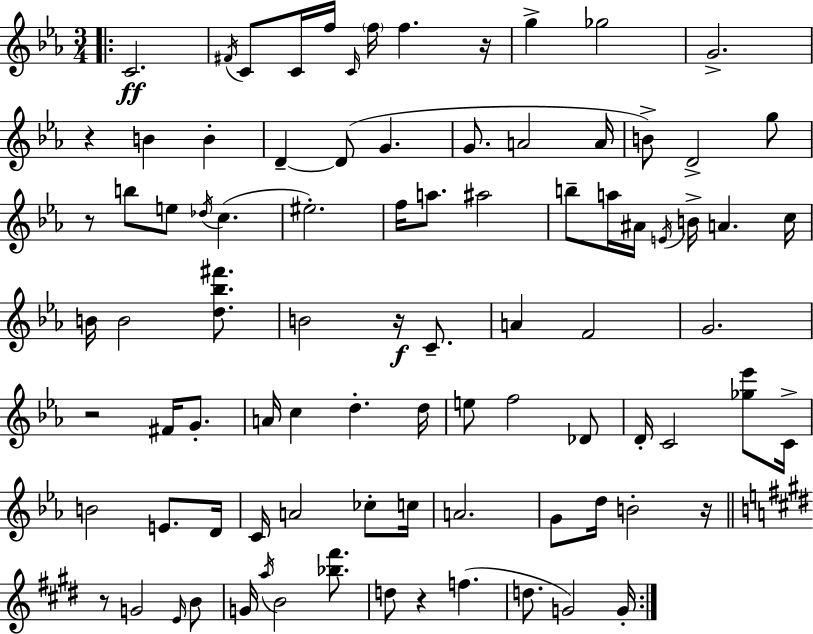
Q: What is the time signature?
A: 3/4